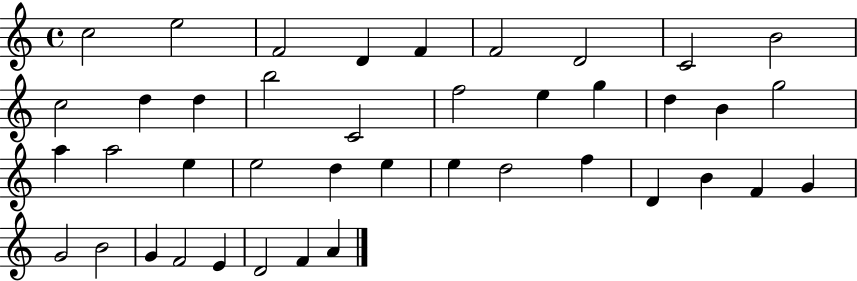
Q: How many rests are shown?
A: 0